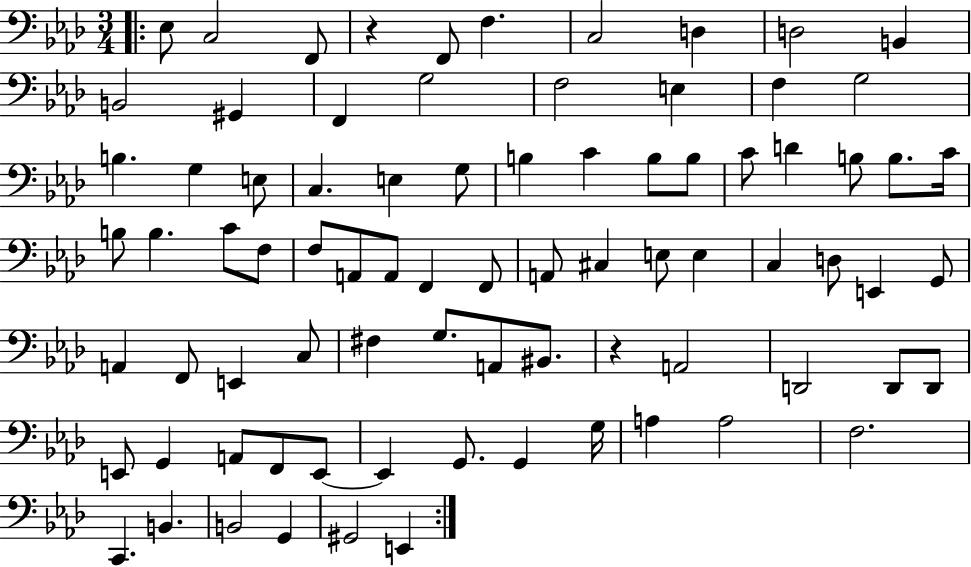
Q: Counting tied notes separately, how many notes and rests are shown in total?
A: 81